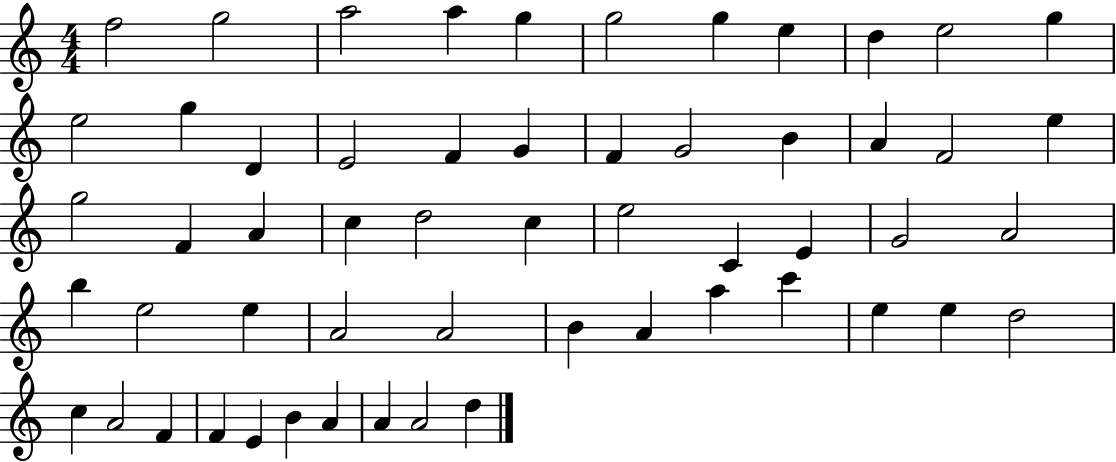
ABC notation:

X:1
T:
M:4/4
L:1/8
K:C
f4 g4 | a4 a2 g2 | g4 g2 e2 | d2 e4 g2 |
e4 g2 D2 | E4 F2 G2 | F2 G4 B2 | A2 F4 e2 |
g4 F2 A2 | c2 d4 c2 | e4 C2 E2 | G4 A4 |
b2 e4 e2 | A4 A4 | B2 A2 a2 c'2 | e2 e2 d4 |
c2 A4 F2 | F2 E2 B2 A2 | A2 A4 d2 |]